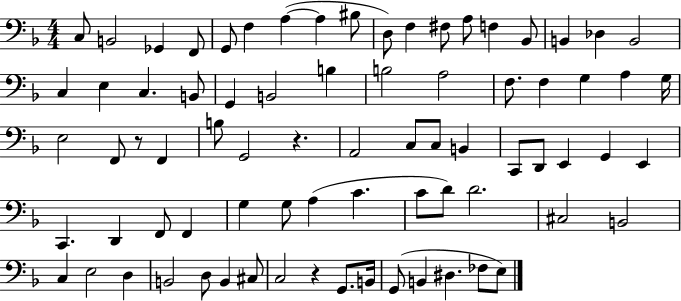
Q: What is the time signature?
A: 4/4